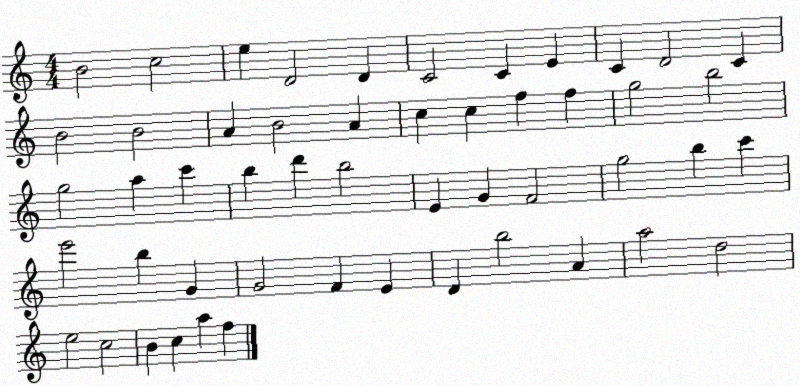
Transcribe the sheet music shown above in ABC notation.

X:1
T:
M:4/4
L:1/8
K:C
B4 c4 | e2 D4 D2 | C4 C2 E2 | C2 D4 C2 |
B4 B4 | A2 B4 A2 | c2 c2 f2 f2 | g4 b4 |
g4 a2 c'2 | b2 d'2 b4 | E2 G2 F4 | g4 b2 c'2 |
e'4 b2 G2 | G4 F2 E2 | D2 b4 A2 | a4 d4 |
e4 c4 | B2 c2 a2 f2 |]